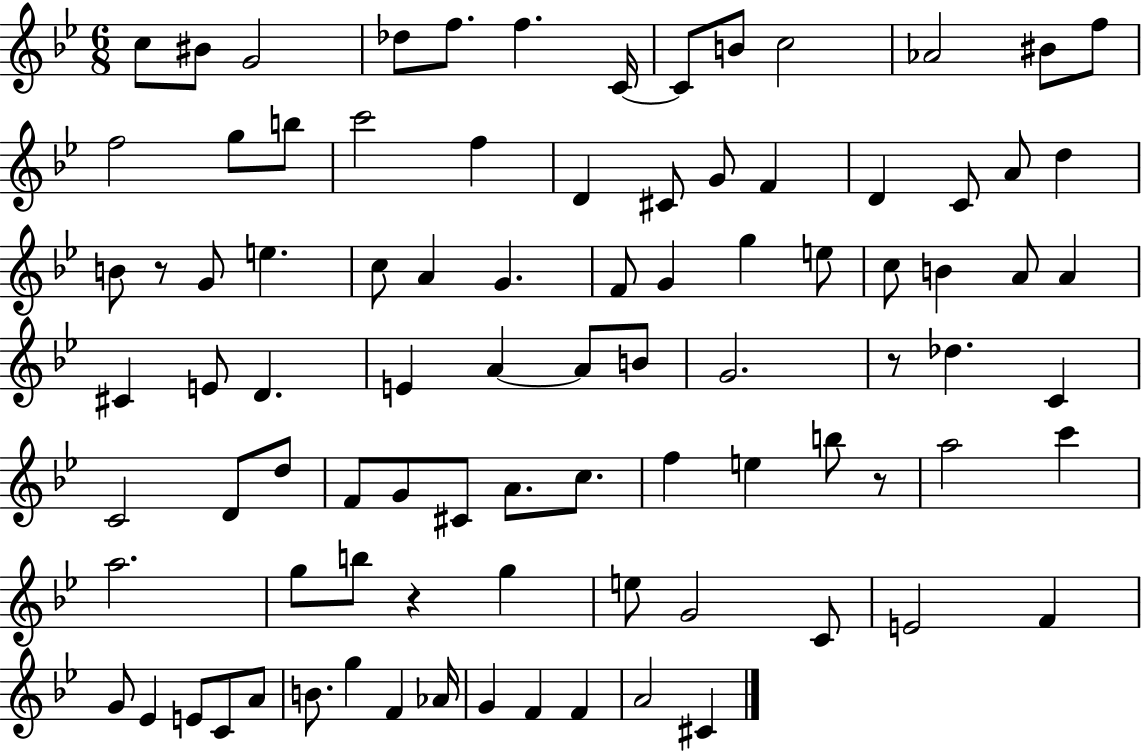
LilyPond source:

{
  \clef treble
  \numericTimeSignature
  \time 6/8
  \key bes \major
  c''8 bis'8 g'2 | des''8 f''8. f''4. c'16~ | c'8 b'8 c''2 | aes'2 bis'8 f''8 | \break f''2 g''8 b''8 | c'''2 f''4 | d'4 cis'8 g'8 f'4 | d'4 c'8 a'8 d''4 | \break b'8 r8 g'8 e''4. | c''8 a'4 g'4. | f'8 g'4 g''4 e''8 | c''8 b'4 a'8 a'4 | \break cis'4 e'8 d'4. | e'4 a'4~ a'8 b'8 | g'2. | r8 des''4. c'4 | \break c'2 d'8 d''8 | f'8 g'8 cis'8 a'8. c''8. | f''4 e''4 b''8 r8 | a''2 c'''4 | \break a''2. | g''8 b''8 r4 g''4 | e''8 g'2 c'8 | e'2 f'4 | \break g'8 ees'4 e'8 c'8 a'8 | b'8. g''4 f'4 aes'16 | g'4 f'4 f'4 | a'2 cis'4 | \break \bar "|."
}